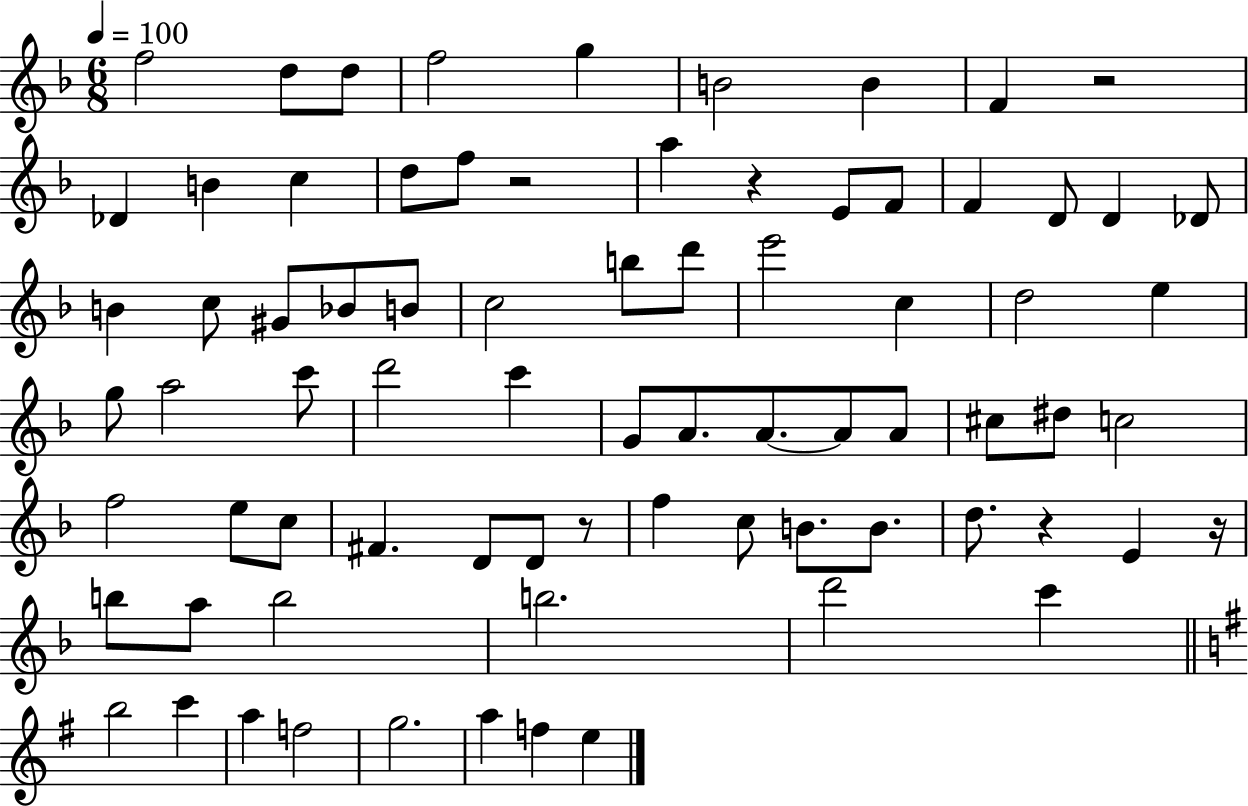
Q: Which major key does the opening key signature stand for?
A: F major